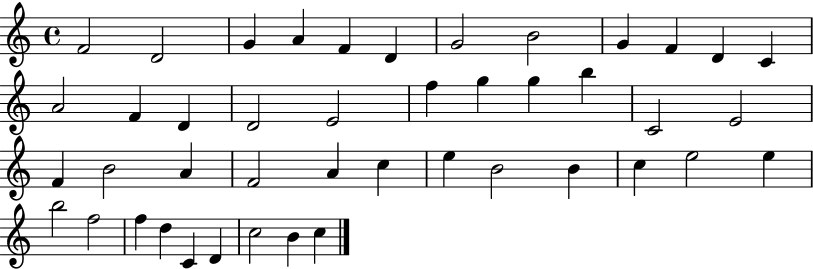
F4/h D4/h G4/q A4/q F4/q D4/q G4/h B4/h G4/q F4/q D4/q C4/q A4/h F4/q D4/q D4/h E4/h F5/q G5/q G5/q B5/q C4/h E4/h F4/q B4/h A4/q F4/h A4/q C5/q E5/q B4/h B4/q C5/q E5/h E5/q B5/h F5/h F5/q D5/q C4/q D4/q C5/h B4/q C5/q